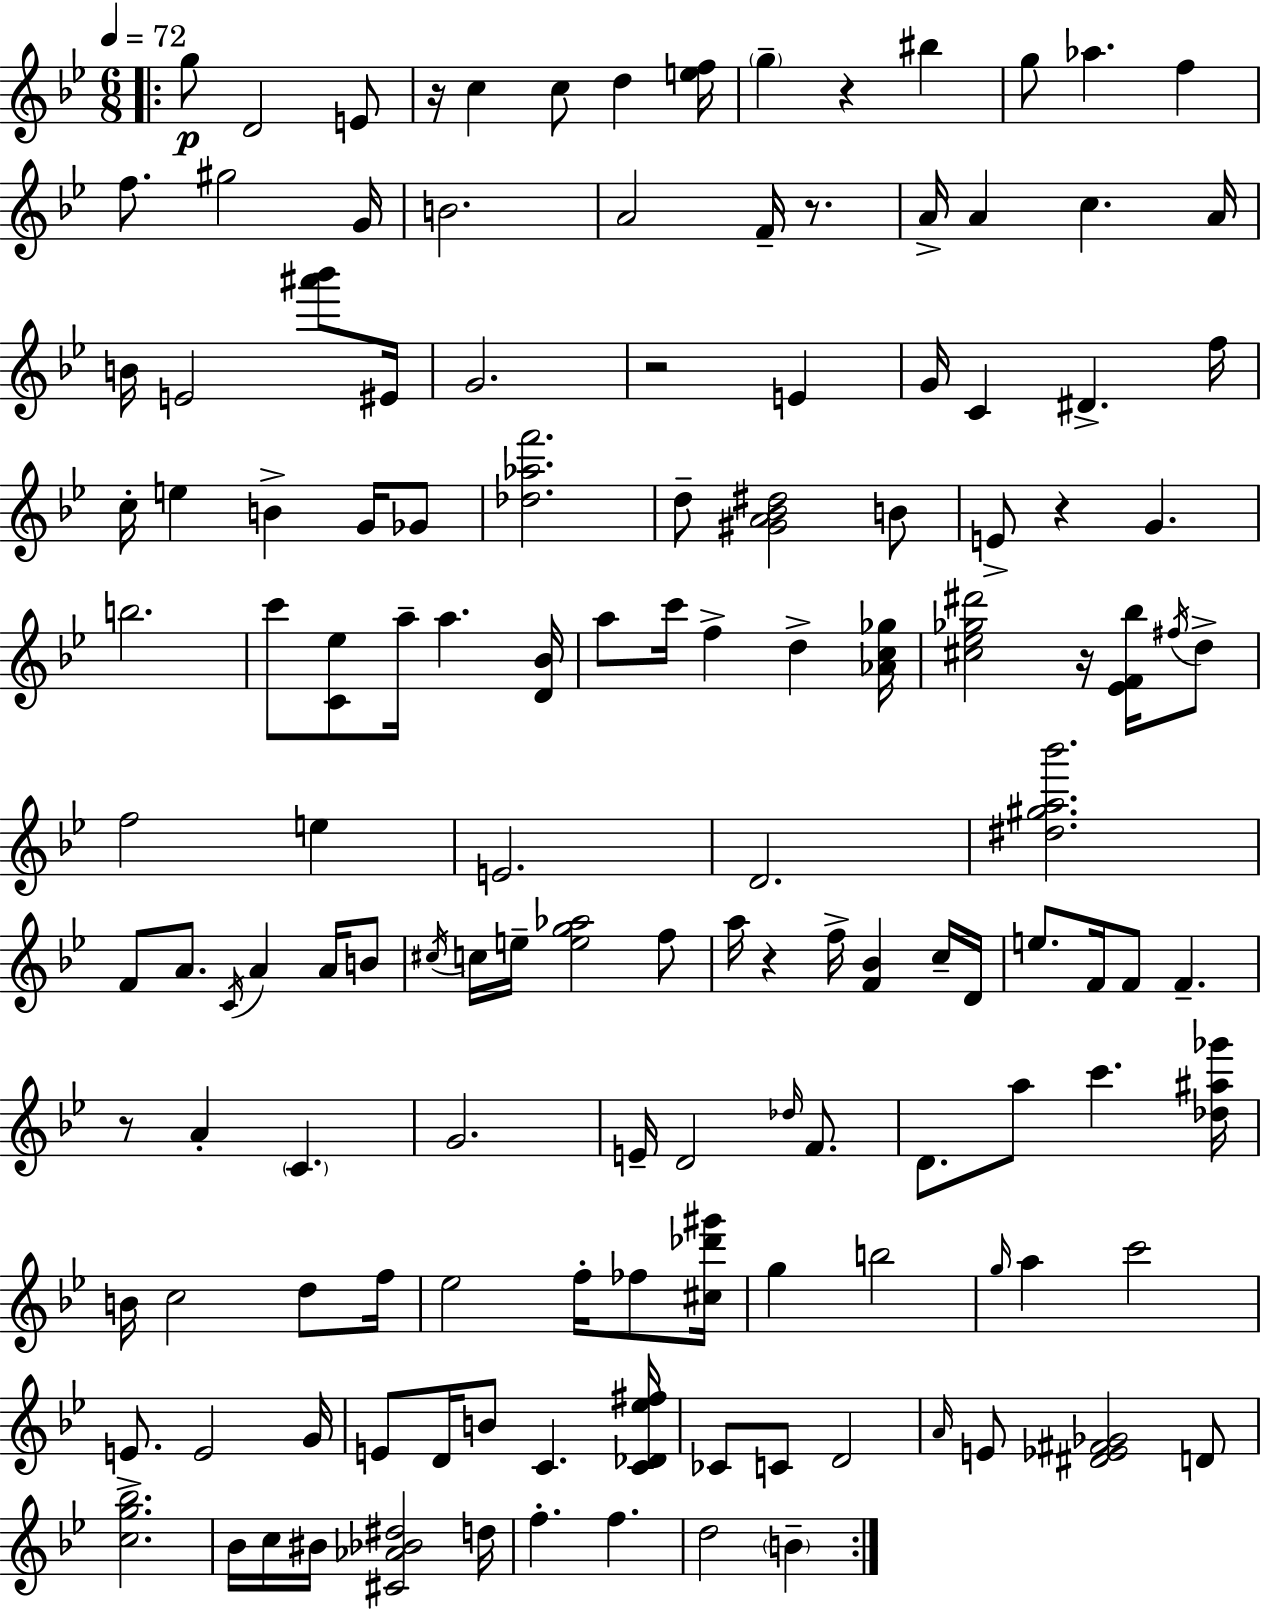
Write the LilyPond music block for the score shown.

{
  \clef treble
  \numericTimeSignature
  \time 6/8
  \key g \minor
  \tempo 4 = 72
  \repeat volta 2 { \bar ".|:" g''8\p d'2 e'8 | r16 c''4 c''8 d''4 <e'' f''>16 | \parenthesize g''4-- r4 bis''4 | g''8 aes''4. f''4 | \break f''8. gis''2 g'16 | b'2. | a'2 f'16-- r8. | a'16-> a'4 c''4. a'16 | \break b'16 e'2 <ais''' bes'''>8 eis'16 | g'2. | r2 e'4 | g'16 c'4 dis'4.-> f''16 | \break c''16-. e''4 b'4-> g'16 ges'8 | <des'' aes'' f'''>2. | d''8-- <gis' a' bes' dis''>2 b'8 | e'8-> r4 g'4. | \break b''2. | c'''8 <c' ees''>8 a''16-- a''4. <d' bes'>16 | a''8 c'''16 f''4-> d''4-> <aes' c'' ges''>16 | <cis'' ees'' ges'' dis'''>2 r16 <ees' f' bes''>16 \acciaccatura { fis''16 } d''8-> | \break f''2 e''4 | e'2. | d'2. | <dis'' gis'' a'' bes'''>2. | \break f'8 a'8. \acciaccatura { c'16 } a'4 a'16 b'8 | \acciaccatura { cis''16 } c''16 e''16-- <e'' g'' aes''>2 f''8 | a''16 r4 f''16-> <f' bes'>4 c''16-- d'16 | e''8. f'16 f'8 f'4.-- | \break r8 a'4-. \parenthesize c'4. | g'2. | e'16-- d'2 \grace { des''16 } f'8. | d'8. a''8 c'''4. <des'' ais'' ges'''>16 | \break b'16 c''2 d''8 f''16 | ees''2 f''16-. fes''8 <cis'' des''' gis'''>16 | g''4 b''2 | \grace { g''16 } a''4 c'''2 | \break e'8.-> e'2 g'16 | e'8 d'16 b'8 c'4. <c' des' ees'' fis''>16 | ces'8 c'8 d'2 | \grace { a'16 } e'8 <dis' ees' fis' ges'>2 d'8 | \break <c'' g'' bes''>2. | bes'16 c''16 bis'16 <cis' aes' bes' dis''>2 d''16 | f''4.-. f''4. | d''2 \parenthesize b'4-- | \break }
}